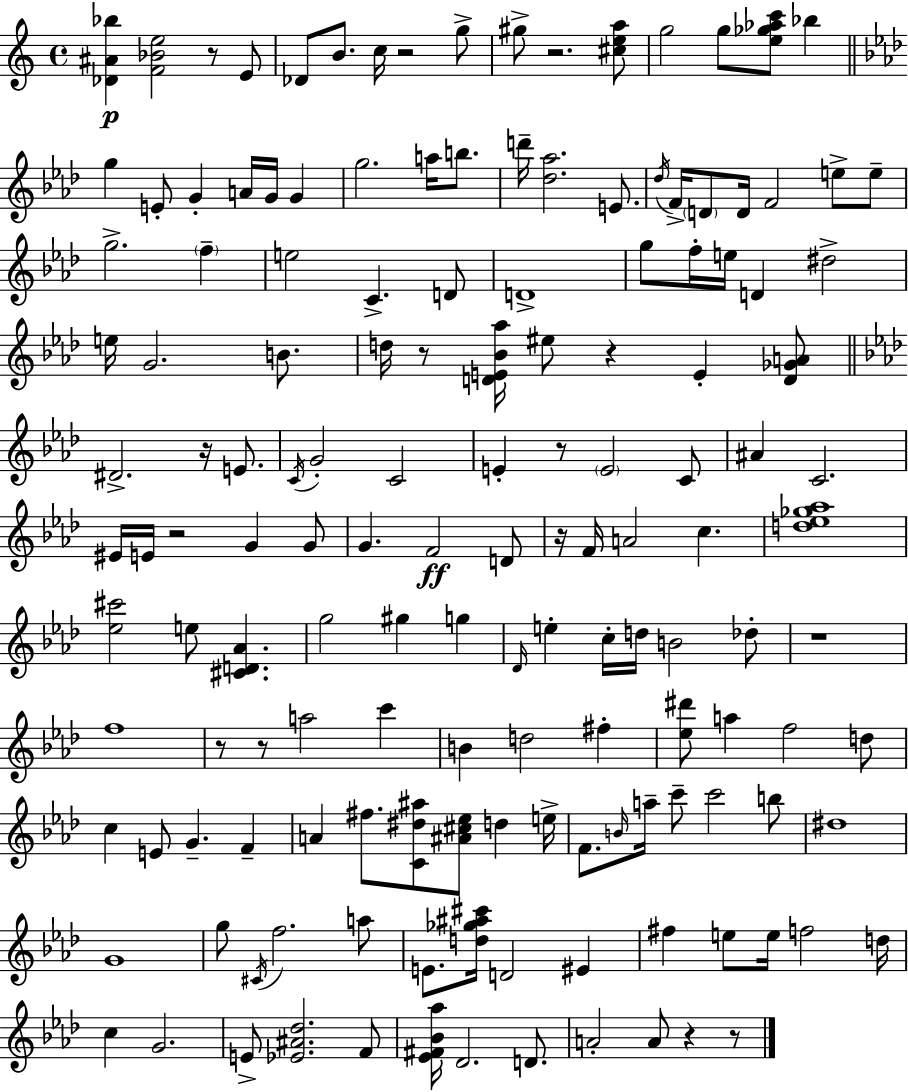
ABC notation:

X:1
T:
M:C
L:1/8
K:Am
!p![_D^A_b]2 [F_Be]4 z E | _D B3/2 c/2 z4 !accent!g | !accent!^g z6 [^cea] | g4 g [e_g_ac'] _b2 ||
K:Ab
g2 .=E .G2 =A/2 G/2 G2 | g6 =a/2 =b3/2 | !tenuto!=d'/2 [_da]6 =E3/2 | {/d/2} !accent!F/2 =D =D/2 F4 !accent!=e !tenuto!=e |
!accent!g6 !tenuto!f2 | =e4 !accent!C3 =D | !accent!=D8 | g .f/2 =e/2 =D2 !accent!^d4 |
=e/2 G6 =B3/2 | =d/2 z [=D=EBa]/2 ^e z2 .=E2 [=D_G=A] ||
K:Fm
!accent!^D6 z/2 =E3/2 | {/C/2} .G4 C4 | .=E2 z =E4 C | ^A2 C6 |
^E/2 =E/2 z4 G2 G | G3 !ff!F4 =D | z/2 F/2 =A4 c3 | [=de_ga]8 |
[e^c']4 =e [^C=DA]3 | g4 ^g2 =g2 | {D/2} .=e2 .c/2 =d/2 =B4 ._d | z8 |
f8 | z z =a4 c'2 | =B2 =d4 .^f2 | [e^d'] =a2 f4 =d |
c2 =E !tenuto!G3 !tenuto!F2 | =A2 ^f3/2 [C^d^a] [^A^ce] =d2 !accent!=e/2 | F3/2 {=B/2} !tenuto!=a/2 !tenuto!c' c'4 =b | ^d8 |
G8 | g {/^C/2} f6 =a | =E3/2 [=d_g^a^c']/2 =D4 ^E2 | ^f2 =e =e/2 =f4 =d/2 |
c2 G6 | !accent!=E [_E^Ad]6 F | [E^FBa]/2 D6 =D3/2 | .=A4 =A z2 z |]